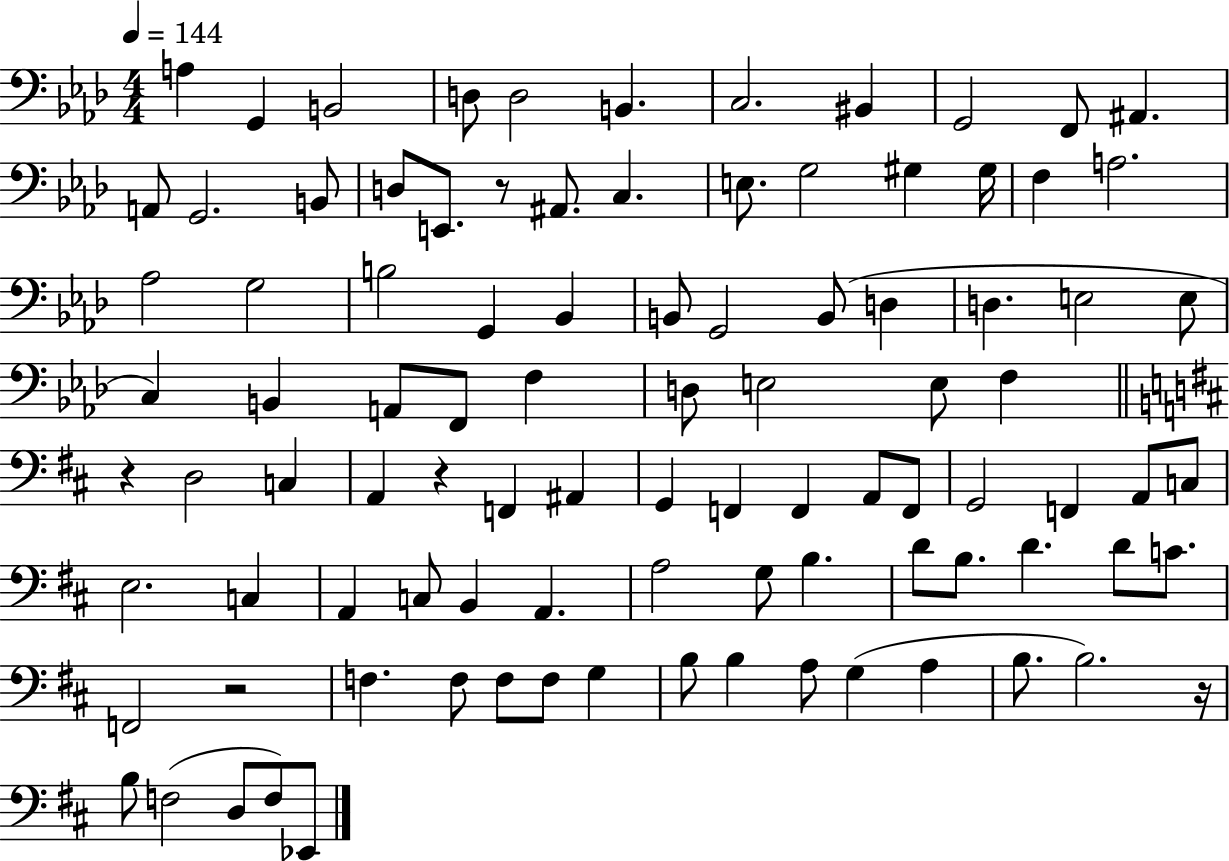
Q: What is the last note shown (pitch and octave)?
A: Eb2